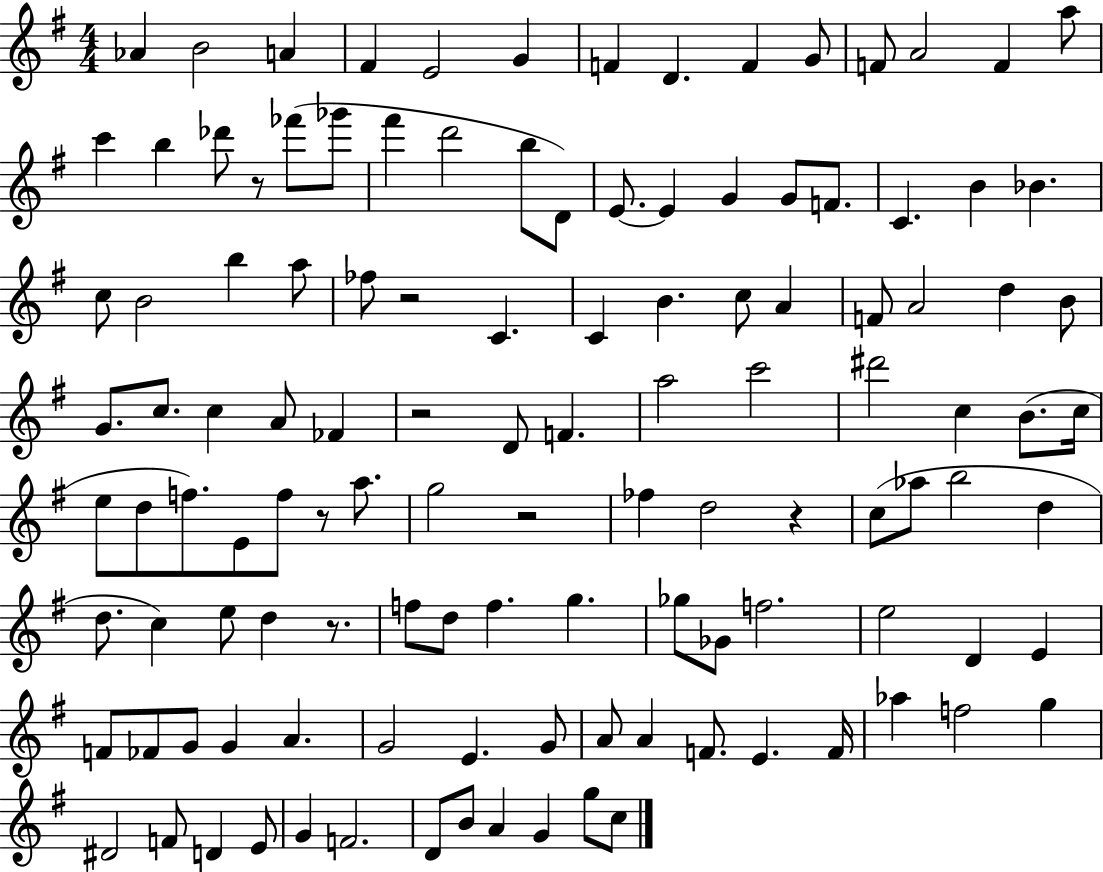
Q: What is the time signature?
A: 4/4